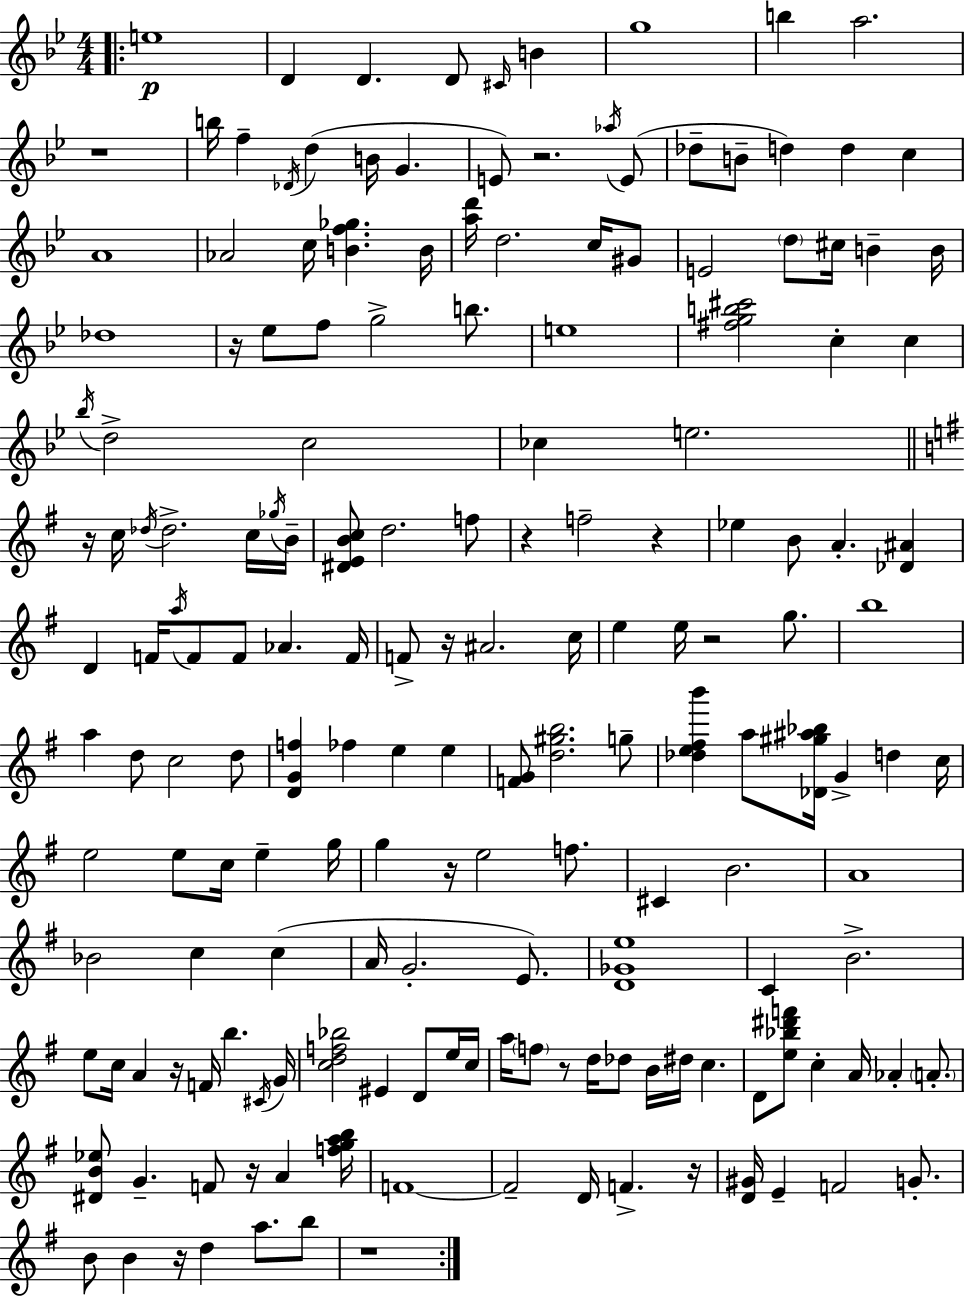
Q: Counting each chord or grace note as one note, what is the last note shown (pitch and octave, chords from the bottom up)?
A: B5